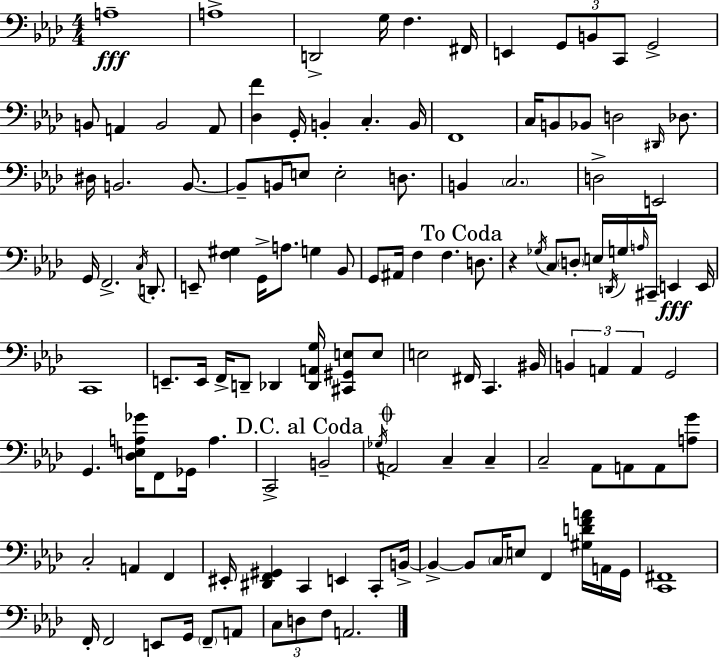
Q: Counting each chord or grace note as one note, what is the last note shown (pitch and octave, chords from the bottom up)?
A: A2